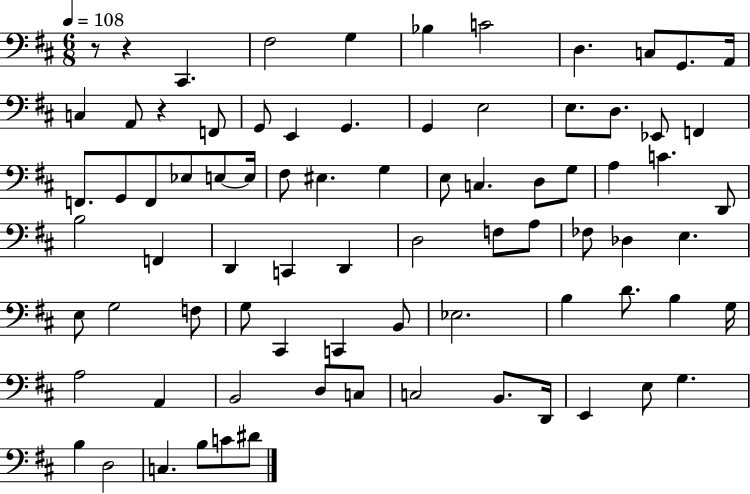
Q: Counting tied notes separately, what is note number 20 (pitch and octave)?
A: Eb2